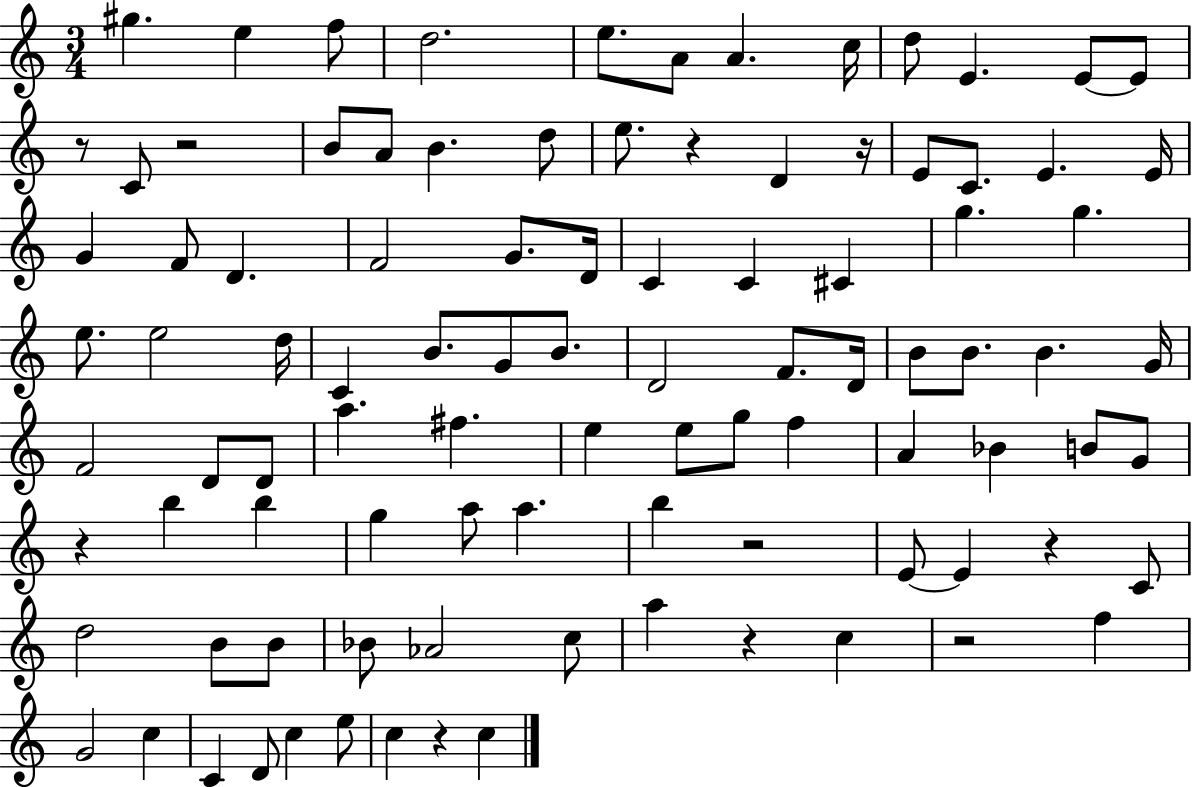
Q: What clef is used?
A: treble